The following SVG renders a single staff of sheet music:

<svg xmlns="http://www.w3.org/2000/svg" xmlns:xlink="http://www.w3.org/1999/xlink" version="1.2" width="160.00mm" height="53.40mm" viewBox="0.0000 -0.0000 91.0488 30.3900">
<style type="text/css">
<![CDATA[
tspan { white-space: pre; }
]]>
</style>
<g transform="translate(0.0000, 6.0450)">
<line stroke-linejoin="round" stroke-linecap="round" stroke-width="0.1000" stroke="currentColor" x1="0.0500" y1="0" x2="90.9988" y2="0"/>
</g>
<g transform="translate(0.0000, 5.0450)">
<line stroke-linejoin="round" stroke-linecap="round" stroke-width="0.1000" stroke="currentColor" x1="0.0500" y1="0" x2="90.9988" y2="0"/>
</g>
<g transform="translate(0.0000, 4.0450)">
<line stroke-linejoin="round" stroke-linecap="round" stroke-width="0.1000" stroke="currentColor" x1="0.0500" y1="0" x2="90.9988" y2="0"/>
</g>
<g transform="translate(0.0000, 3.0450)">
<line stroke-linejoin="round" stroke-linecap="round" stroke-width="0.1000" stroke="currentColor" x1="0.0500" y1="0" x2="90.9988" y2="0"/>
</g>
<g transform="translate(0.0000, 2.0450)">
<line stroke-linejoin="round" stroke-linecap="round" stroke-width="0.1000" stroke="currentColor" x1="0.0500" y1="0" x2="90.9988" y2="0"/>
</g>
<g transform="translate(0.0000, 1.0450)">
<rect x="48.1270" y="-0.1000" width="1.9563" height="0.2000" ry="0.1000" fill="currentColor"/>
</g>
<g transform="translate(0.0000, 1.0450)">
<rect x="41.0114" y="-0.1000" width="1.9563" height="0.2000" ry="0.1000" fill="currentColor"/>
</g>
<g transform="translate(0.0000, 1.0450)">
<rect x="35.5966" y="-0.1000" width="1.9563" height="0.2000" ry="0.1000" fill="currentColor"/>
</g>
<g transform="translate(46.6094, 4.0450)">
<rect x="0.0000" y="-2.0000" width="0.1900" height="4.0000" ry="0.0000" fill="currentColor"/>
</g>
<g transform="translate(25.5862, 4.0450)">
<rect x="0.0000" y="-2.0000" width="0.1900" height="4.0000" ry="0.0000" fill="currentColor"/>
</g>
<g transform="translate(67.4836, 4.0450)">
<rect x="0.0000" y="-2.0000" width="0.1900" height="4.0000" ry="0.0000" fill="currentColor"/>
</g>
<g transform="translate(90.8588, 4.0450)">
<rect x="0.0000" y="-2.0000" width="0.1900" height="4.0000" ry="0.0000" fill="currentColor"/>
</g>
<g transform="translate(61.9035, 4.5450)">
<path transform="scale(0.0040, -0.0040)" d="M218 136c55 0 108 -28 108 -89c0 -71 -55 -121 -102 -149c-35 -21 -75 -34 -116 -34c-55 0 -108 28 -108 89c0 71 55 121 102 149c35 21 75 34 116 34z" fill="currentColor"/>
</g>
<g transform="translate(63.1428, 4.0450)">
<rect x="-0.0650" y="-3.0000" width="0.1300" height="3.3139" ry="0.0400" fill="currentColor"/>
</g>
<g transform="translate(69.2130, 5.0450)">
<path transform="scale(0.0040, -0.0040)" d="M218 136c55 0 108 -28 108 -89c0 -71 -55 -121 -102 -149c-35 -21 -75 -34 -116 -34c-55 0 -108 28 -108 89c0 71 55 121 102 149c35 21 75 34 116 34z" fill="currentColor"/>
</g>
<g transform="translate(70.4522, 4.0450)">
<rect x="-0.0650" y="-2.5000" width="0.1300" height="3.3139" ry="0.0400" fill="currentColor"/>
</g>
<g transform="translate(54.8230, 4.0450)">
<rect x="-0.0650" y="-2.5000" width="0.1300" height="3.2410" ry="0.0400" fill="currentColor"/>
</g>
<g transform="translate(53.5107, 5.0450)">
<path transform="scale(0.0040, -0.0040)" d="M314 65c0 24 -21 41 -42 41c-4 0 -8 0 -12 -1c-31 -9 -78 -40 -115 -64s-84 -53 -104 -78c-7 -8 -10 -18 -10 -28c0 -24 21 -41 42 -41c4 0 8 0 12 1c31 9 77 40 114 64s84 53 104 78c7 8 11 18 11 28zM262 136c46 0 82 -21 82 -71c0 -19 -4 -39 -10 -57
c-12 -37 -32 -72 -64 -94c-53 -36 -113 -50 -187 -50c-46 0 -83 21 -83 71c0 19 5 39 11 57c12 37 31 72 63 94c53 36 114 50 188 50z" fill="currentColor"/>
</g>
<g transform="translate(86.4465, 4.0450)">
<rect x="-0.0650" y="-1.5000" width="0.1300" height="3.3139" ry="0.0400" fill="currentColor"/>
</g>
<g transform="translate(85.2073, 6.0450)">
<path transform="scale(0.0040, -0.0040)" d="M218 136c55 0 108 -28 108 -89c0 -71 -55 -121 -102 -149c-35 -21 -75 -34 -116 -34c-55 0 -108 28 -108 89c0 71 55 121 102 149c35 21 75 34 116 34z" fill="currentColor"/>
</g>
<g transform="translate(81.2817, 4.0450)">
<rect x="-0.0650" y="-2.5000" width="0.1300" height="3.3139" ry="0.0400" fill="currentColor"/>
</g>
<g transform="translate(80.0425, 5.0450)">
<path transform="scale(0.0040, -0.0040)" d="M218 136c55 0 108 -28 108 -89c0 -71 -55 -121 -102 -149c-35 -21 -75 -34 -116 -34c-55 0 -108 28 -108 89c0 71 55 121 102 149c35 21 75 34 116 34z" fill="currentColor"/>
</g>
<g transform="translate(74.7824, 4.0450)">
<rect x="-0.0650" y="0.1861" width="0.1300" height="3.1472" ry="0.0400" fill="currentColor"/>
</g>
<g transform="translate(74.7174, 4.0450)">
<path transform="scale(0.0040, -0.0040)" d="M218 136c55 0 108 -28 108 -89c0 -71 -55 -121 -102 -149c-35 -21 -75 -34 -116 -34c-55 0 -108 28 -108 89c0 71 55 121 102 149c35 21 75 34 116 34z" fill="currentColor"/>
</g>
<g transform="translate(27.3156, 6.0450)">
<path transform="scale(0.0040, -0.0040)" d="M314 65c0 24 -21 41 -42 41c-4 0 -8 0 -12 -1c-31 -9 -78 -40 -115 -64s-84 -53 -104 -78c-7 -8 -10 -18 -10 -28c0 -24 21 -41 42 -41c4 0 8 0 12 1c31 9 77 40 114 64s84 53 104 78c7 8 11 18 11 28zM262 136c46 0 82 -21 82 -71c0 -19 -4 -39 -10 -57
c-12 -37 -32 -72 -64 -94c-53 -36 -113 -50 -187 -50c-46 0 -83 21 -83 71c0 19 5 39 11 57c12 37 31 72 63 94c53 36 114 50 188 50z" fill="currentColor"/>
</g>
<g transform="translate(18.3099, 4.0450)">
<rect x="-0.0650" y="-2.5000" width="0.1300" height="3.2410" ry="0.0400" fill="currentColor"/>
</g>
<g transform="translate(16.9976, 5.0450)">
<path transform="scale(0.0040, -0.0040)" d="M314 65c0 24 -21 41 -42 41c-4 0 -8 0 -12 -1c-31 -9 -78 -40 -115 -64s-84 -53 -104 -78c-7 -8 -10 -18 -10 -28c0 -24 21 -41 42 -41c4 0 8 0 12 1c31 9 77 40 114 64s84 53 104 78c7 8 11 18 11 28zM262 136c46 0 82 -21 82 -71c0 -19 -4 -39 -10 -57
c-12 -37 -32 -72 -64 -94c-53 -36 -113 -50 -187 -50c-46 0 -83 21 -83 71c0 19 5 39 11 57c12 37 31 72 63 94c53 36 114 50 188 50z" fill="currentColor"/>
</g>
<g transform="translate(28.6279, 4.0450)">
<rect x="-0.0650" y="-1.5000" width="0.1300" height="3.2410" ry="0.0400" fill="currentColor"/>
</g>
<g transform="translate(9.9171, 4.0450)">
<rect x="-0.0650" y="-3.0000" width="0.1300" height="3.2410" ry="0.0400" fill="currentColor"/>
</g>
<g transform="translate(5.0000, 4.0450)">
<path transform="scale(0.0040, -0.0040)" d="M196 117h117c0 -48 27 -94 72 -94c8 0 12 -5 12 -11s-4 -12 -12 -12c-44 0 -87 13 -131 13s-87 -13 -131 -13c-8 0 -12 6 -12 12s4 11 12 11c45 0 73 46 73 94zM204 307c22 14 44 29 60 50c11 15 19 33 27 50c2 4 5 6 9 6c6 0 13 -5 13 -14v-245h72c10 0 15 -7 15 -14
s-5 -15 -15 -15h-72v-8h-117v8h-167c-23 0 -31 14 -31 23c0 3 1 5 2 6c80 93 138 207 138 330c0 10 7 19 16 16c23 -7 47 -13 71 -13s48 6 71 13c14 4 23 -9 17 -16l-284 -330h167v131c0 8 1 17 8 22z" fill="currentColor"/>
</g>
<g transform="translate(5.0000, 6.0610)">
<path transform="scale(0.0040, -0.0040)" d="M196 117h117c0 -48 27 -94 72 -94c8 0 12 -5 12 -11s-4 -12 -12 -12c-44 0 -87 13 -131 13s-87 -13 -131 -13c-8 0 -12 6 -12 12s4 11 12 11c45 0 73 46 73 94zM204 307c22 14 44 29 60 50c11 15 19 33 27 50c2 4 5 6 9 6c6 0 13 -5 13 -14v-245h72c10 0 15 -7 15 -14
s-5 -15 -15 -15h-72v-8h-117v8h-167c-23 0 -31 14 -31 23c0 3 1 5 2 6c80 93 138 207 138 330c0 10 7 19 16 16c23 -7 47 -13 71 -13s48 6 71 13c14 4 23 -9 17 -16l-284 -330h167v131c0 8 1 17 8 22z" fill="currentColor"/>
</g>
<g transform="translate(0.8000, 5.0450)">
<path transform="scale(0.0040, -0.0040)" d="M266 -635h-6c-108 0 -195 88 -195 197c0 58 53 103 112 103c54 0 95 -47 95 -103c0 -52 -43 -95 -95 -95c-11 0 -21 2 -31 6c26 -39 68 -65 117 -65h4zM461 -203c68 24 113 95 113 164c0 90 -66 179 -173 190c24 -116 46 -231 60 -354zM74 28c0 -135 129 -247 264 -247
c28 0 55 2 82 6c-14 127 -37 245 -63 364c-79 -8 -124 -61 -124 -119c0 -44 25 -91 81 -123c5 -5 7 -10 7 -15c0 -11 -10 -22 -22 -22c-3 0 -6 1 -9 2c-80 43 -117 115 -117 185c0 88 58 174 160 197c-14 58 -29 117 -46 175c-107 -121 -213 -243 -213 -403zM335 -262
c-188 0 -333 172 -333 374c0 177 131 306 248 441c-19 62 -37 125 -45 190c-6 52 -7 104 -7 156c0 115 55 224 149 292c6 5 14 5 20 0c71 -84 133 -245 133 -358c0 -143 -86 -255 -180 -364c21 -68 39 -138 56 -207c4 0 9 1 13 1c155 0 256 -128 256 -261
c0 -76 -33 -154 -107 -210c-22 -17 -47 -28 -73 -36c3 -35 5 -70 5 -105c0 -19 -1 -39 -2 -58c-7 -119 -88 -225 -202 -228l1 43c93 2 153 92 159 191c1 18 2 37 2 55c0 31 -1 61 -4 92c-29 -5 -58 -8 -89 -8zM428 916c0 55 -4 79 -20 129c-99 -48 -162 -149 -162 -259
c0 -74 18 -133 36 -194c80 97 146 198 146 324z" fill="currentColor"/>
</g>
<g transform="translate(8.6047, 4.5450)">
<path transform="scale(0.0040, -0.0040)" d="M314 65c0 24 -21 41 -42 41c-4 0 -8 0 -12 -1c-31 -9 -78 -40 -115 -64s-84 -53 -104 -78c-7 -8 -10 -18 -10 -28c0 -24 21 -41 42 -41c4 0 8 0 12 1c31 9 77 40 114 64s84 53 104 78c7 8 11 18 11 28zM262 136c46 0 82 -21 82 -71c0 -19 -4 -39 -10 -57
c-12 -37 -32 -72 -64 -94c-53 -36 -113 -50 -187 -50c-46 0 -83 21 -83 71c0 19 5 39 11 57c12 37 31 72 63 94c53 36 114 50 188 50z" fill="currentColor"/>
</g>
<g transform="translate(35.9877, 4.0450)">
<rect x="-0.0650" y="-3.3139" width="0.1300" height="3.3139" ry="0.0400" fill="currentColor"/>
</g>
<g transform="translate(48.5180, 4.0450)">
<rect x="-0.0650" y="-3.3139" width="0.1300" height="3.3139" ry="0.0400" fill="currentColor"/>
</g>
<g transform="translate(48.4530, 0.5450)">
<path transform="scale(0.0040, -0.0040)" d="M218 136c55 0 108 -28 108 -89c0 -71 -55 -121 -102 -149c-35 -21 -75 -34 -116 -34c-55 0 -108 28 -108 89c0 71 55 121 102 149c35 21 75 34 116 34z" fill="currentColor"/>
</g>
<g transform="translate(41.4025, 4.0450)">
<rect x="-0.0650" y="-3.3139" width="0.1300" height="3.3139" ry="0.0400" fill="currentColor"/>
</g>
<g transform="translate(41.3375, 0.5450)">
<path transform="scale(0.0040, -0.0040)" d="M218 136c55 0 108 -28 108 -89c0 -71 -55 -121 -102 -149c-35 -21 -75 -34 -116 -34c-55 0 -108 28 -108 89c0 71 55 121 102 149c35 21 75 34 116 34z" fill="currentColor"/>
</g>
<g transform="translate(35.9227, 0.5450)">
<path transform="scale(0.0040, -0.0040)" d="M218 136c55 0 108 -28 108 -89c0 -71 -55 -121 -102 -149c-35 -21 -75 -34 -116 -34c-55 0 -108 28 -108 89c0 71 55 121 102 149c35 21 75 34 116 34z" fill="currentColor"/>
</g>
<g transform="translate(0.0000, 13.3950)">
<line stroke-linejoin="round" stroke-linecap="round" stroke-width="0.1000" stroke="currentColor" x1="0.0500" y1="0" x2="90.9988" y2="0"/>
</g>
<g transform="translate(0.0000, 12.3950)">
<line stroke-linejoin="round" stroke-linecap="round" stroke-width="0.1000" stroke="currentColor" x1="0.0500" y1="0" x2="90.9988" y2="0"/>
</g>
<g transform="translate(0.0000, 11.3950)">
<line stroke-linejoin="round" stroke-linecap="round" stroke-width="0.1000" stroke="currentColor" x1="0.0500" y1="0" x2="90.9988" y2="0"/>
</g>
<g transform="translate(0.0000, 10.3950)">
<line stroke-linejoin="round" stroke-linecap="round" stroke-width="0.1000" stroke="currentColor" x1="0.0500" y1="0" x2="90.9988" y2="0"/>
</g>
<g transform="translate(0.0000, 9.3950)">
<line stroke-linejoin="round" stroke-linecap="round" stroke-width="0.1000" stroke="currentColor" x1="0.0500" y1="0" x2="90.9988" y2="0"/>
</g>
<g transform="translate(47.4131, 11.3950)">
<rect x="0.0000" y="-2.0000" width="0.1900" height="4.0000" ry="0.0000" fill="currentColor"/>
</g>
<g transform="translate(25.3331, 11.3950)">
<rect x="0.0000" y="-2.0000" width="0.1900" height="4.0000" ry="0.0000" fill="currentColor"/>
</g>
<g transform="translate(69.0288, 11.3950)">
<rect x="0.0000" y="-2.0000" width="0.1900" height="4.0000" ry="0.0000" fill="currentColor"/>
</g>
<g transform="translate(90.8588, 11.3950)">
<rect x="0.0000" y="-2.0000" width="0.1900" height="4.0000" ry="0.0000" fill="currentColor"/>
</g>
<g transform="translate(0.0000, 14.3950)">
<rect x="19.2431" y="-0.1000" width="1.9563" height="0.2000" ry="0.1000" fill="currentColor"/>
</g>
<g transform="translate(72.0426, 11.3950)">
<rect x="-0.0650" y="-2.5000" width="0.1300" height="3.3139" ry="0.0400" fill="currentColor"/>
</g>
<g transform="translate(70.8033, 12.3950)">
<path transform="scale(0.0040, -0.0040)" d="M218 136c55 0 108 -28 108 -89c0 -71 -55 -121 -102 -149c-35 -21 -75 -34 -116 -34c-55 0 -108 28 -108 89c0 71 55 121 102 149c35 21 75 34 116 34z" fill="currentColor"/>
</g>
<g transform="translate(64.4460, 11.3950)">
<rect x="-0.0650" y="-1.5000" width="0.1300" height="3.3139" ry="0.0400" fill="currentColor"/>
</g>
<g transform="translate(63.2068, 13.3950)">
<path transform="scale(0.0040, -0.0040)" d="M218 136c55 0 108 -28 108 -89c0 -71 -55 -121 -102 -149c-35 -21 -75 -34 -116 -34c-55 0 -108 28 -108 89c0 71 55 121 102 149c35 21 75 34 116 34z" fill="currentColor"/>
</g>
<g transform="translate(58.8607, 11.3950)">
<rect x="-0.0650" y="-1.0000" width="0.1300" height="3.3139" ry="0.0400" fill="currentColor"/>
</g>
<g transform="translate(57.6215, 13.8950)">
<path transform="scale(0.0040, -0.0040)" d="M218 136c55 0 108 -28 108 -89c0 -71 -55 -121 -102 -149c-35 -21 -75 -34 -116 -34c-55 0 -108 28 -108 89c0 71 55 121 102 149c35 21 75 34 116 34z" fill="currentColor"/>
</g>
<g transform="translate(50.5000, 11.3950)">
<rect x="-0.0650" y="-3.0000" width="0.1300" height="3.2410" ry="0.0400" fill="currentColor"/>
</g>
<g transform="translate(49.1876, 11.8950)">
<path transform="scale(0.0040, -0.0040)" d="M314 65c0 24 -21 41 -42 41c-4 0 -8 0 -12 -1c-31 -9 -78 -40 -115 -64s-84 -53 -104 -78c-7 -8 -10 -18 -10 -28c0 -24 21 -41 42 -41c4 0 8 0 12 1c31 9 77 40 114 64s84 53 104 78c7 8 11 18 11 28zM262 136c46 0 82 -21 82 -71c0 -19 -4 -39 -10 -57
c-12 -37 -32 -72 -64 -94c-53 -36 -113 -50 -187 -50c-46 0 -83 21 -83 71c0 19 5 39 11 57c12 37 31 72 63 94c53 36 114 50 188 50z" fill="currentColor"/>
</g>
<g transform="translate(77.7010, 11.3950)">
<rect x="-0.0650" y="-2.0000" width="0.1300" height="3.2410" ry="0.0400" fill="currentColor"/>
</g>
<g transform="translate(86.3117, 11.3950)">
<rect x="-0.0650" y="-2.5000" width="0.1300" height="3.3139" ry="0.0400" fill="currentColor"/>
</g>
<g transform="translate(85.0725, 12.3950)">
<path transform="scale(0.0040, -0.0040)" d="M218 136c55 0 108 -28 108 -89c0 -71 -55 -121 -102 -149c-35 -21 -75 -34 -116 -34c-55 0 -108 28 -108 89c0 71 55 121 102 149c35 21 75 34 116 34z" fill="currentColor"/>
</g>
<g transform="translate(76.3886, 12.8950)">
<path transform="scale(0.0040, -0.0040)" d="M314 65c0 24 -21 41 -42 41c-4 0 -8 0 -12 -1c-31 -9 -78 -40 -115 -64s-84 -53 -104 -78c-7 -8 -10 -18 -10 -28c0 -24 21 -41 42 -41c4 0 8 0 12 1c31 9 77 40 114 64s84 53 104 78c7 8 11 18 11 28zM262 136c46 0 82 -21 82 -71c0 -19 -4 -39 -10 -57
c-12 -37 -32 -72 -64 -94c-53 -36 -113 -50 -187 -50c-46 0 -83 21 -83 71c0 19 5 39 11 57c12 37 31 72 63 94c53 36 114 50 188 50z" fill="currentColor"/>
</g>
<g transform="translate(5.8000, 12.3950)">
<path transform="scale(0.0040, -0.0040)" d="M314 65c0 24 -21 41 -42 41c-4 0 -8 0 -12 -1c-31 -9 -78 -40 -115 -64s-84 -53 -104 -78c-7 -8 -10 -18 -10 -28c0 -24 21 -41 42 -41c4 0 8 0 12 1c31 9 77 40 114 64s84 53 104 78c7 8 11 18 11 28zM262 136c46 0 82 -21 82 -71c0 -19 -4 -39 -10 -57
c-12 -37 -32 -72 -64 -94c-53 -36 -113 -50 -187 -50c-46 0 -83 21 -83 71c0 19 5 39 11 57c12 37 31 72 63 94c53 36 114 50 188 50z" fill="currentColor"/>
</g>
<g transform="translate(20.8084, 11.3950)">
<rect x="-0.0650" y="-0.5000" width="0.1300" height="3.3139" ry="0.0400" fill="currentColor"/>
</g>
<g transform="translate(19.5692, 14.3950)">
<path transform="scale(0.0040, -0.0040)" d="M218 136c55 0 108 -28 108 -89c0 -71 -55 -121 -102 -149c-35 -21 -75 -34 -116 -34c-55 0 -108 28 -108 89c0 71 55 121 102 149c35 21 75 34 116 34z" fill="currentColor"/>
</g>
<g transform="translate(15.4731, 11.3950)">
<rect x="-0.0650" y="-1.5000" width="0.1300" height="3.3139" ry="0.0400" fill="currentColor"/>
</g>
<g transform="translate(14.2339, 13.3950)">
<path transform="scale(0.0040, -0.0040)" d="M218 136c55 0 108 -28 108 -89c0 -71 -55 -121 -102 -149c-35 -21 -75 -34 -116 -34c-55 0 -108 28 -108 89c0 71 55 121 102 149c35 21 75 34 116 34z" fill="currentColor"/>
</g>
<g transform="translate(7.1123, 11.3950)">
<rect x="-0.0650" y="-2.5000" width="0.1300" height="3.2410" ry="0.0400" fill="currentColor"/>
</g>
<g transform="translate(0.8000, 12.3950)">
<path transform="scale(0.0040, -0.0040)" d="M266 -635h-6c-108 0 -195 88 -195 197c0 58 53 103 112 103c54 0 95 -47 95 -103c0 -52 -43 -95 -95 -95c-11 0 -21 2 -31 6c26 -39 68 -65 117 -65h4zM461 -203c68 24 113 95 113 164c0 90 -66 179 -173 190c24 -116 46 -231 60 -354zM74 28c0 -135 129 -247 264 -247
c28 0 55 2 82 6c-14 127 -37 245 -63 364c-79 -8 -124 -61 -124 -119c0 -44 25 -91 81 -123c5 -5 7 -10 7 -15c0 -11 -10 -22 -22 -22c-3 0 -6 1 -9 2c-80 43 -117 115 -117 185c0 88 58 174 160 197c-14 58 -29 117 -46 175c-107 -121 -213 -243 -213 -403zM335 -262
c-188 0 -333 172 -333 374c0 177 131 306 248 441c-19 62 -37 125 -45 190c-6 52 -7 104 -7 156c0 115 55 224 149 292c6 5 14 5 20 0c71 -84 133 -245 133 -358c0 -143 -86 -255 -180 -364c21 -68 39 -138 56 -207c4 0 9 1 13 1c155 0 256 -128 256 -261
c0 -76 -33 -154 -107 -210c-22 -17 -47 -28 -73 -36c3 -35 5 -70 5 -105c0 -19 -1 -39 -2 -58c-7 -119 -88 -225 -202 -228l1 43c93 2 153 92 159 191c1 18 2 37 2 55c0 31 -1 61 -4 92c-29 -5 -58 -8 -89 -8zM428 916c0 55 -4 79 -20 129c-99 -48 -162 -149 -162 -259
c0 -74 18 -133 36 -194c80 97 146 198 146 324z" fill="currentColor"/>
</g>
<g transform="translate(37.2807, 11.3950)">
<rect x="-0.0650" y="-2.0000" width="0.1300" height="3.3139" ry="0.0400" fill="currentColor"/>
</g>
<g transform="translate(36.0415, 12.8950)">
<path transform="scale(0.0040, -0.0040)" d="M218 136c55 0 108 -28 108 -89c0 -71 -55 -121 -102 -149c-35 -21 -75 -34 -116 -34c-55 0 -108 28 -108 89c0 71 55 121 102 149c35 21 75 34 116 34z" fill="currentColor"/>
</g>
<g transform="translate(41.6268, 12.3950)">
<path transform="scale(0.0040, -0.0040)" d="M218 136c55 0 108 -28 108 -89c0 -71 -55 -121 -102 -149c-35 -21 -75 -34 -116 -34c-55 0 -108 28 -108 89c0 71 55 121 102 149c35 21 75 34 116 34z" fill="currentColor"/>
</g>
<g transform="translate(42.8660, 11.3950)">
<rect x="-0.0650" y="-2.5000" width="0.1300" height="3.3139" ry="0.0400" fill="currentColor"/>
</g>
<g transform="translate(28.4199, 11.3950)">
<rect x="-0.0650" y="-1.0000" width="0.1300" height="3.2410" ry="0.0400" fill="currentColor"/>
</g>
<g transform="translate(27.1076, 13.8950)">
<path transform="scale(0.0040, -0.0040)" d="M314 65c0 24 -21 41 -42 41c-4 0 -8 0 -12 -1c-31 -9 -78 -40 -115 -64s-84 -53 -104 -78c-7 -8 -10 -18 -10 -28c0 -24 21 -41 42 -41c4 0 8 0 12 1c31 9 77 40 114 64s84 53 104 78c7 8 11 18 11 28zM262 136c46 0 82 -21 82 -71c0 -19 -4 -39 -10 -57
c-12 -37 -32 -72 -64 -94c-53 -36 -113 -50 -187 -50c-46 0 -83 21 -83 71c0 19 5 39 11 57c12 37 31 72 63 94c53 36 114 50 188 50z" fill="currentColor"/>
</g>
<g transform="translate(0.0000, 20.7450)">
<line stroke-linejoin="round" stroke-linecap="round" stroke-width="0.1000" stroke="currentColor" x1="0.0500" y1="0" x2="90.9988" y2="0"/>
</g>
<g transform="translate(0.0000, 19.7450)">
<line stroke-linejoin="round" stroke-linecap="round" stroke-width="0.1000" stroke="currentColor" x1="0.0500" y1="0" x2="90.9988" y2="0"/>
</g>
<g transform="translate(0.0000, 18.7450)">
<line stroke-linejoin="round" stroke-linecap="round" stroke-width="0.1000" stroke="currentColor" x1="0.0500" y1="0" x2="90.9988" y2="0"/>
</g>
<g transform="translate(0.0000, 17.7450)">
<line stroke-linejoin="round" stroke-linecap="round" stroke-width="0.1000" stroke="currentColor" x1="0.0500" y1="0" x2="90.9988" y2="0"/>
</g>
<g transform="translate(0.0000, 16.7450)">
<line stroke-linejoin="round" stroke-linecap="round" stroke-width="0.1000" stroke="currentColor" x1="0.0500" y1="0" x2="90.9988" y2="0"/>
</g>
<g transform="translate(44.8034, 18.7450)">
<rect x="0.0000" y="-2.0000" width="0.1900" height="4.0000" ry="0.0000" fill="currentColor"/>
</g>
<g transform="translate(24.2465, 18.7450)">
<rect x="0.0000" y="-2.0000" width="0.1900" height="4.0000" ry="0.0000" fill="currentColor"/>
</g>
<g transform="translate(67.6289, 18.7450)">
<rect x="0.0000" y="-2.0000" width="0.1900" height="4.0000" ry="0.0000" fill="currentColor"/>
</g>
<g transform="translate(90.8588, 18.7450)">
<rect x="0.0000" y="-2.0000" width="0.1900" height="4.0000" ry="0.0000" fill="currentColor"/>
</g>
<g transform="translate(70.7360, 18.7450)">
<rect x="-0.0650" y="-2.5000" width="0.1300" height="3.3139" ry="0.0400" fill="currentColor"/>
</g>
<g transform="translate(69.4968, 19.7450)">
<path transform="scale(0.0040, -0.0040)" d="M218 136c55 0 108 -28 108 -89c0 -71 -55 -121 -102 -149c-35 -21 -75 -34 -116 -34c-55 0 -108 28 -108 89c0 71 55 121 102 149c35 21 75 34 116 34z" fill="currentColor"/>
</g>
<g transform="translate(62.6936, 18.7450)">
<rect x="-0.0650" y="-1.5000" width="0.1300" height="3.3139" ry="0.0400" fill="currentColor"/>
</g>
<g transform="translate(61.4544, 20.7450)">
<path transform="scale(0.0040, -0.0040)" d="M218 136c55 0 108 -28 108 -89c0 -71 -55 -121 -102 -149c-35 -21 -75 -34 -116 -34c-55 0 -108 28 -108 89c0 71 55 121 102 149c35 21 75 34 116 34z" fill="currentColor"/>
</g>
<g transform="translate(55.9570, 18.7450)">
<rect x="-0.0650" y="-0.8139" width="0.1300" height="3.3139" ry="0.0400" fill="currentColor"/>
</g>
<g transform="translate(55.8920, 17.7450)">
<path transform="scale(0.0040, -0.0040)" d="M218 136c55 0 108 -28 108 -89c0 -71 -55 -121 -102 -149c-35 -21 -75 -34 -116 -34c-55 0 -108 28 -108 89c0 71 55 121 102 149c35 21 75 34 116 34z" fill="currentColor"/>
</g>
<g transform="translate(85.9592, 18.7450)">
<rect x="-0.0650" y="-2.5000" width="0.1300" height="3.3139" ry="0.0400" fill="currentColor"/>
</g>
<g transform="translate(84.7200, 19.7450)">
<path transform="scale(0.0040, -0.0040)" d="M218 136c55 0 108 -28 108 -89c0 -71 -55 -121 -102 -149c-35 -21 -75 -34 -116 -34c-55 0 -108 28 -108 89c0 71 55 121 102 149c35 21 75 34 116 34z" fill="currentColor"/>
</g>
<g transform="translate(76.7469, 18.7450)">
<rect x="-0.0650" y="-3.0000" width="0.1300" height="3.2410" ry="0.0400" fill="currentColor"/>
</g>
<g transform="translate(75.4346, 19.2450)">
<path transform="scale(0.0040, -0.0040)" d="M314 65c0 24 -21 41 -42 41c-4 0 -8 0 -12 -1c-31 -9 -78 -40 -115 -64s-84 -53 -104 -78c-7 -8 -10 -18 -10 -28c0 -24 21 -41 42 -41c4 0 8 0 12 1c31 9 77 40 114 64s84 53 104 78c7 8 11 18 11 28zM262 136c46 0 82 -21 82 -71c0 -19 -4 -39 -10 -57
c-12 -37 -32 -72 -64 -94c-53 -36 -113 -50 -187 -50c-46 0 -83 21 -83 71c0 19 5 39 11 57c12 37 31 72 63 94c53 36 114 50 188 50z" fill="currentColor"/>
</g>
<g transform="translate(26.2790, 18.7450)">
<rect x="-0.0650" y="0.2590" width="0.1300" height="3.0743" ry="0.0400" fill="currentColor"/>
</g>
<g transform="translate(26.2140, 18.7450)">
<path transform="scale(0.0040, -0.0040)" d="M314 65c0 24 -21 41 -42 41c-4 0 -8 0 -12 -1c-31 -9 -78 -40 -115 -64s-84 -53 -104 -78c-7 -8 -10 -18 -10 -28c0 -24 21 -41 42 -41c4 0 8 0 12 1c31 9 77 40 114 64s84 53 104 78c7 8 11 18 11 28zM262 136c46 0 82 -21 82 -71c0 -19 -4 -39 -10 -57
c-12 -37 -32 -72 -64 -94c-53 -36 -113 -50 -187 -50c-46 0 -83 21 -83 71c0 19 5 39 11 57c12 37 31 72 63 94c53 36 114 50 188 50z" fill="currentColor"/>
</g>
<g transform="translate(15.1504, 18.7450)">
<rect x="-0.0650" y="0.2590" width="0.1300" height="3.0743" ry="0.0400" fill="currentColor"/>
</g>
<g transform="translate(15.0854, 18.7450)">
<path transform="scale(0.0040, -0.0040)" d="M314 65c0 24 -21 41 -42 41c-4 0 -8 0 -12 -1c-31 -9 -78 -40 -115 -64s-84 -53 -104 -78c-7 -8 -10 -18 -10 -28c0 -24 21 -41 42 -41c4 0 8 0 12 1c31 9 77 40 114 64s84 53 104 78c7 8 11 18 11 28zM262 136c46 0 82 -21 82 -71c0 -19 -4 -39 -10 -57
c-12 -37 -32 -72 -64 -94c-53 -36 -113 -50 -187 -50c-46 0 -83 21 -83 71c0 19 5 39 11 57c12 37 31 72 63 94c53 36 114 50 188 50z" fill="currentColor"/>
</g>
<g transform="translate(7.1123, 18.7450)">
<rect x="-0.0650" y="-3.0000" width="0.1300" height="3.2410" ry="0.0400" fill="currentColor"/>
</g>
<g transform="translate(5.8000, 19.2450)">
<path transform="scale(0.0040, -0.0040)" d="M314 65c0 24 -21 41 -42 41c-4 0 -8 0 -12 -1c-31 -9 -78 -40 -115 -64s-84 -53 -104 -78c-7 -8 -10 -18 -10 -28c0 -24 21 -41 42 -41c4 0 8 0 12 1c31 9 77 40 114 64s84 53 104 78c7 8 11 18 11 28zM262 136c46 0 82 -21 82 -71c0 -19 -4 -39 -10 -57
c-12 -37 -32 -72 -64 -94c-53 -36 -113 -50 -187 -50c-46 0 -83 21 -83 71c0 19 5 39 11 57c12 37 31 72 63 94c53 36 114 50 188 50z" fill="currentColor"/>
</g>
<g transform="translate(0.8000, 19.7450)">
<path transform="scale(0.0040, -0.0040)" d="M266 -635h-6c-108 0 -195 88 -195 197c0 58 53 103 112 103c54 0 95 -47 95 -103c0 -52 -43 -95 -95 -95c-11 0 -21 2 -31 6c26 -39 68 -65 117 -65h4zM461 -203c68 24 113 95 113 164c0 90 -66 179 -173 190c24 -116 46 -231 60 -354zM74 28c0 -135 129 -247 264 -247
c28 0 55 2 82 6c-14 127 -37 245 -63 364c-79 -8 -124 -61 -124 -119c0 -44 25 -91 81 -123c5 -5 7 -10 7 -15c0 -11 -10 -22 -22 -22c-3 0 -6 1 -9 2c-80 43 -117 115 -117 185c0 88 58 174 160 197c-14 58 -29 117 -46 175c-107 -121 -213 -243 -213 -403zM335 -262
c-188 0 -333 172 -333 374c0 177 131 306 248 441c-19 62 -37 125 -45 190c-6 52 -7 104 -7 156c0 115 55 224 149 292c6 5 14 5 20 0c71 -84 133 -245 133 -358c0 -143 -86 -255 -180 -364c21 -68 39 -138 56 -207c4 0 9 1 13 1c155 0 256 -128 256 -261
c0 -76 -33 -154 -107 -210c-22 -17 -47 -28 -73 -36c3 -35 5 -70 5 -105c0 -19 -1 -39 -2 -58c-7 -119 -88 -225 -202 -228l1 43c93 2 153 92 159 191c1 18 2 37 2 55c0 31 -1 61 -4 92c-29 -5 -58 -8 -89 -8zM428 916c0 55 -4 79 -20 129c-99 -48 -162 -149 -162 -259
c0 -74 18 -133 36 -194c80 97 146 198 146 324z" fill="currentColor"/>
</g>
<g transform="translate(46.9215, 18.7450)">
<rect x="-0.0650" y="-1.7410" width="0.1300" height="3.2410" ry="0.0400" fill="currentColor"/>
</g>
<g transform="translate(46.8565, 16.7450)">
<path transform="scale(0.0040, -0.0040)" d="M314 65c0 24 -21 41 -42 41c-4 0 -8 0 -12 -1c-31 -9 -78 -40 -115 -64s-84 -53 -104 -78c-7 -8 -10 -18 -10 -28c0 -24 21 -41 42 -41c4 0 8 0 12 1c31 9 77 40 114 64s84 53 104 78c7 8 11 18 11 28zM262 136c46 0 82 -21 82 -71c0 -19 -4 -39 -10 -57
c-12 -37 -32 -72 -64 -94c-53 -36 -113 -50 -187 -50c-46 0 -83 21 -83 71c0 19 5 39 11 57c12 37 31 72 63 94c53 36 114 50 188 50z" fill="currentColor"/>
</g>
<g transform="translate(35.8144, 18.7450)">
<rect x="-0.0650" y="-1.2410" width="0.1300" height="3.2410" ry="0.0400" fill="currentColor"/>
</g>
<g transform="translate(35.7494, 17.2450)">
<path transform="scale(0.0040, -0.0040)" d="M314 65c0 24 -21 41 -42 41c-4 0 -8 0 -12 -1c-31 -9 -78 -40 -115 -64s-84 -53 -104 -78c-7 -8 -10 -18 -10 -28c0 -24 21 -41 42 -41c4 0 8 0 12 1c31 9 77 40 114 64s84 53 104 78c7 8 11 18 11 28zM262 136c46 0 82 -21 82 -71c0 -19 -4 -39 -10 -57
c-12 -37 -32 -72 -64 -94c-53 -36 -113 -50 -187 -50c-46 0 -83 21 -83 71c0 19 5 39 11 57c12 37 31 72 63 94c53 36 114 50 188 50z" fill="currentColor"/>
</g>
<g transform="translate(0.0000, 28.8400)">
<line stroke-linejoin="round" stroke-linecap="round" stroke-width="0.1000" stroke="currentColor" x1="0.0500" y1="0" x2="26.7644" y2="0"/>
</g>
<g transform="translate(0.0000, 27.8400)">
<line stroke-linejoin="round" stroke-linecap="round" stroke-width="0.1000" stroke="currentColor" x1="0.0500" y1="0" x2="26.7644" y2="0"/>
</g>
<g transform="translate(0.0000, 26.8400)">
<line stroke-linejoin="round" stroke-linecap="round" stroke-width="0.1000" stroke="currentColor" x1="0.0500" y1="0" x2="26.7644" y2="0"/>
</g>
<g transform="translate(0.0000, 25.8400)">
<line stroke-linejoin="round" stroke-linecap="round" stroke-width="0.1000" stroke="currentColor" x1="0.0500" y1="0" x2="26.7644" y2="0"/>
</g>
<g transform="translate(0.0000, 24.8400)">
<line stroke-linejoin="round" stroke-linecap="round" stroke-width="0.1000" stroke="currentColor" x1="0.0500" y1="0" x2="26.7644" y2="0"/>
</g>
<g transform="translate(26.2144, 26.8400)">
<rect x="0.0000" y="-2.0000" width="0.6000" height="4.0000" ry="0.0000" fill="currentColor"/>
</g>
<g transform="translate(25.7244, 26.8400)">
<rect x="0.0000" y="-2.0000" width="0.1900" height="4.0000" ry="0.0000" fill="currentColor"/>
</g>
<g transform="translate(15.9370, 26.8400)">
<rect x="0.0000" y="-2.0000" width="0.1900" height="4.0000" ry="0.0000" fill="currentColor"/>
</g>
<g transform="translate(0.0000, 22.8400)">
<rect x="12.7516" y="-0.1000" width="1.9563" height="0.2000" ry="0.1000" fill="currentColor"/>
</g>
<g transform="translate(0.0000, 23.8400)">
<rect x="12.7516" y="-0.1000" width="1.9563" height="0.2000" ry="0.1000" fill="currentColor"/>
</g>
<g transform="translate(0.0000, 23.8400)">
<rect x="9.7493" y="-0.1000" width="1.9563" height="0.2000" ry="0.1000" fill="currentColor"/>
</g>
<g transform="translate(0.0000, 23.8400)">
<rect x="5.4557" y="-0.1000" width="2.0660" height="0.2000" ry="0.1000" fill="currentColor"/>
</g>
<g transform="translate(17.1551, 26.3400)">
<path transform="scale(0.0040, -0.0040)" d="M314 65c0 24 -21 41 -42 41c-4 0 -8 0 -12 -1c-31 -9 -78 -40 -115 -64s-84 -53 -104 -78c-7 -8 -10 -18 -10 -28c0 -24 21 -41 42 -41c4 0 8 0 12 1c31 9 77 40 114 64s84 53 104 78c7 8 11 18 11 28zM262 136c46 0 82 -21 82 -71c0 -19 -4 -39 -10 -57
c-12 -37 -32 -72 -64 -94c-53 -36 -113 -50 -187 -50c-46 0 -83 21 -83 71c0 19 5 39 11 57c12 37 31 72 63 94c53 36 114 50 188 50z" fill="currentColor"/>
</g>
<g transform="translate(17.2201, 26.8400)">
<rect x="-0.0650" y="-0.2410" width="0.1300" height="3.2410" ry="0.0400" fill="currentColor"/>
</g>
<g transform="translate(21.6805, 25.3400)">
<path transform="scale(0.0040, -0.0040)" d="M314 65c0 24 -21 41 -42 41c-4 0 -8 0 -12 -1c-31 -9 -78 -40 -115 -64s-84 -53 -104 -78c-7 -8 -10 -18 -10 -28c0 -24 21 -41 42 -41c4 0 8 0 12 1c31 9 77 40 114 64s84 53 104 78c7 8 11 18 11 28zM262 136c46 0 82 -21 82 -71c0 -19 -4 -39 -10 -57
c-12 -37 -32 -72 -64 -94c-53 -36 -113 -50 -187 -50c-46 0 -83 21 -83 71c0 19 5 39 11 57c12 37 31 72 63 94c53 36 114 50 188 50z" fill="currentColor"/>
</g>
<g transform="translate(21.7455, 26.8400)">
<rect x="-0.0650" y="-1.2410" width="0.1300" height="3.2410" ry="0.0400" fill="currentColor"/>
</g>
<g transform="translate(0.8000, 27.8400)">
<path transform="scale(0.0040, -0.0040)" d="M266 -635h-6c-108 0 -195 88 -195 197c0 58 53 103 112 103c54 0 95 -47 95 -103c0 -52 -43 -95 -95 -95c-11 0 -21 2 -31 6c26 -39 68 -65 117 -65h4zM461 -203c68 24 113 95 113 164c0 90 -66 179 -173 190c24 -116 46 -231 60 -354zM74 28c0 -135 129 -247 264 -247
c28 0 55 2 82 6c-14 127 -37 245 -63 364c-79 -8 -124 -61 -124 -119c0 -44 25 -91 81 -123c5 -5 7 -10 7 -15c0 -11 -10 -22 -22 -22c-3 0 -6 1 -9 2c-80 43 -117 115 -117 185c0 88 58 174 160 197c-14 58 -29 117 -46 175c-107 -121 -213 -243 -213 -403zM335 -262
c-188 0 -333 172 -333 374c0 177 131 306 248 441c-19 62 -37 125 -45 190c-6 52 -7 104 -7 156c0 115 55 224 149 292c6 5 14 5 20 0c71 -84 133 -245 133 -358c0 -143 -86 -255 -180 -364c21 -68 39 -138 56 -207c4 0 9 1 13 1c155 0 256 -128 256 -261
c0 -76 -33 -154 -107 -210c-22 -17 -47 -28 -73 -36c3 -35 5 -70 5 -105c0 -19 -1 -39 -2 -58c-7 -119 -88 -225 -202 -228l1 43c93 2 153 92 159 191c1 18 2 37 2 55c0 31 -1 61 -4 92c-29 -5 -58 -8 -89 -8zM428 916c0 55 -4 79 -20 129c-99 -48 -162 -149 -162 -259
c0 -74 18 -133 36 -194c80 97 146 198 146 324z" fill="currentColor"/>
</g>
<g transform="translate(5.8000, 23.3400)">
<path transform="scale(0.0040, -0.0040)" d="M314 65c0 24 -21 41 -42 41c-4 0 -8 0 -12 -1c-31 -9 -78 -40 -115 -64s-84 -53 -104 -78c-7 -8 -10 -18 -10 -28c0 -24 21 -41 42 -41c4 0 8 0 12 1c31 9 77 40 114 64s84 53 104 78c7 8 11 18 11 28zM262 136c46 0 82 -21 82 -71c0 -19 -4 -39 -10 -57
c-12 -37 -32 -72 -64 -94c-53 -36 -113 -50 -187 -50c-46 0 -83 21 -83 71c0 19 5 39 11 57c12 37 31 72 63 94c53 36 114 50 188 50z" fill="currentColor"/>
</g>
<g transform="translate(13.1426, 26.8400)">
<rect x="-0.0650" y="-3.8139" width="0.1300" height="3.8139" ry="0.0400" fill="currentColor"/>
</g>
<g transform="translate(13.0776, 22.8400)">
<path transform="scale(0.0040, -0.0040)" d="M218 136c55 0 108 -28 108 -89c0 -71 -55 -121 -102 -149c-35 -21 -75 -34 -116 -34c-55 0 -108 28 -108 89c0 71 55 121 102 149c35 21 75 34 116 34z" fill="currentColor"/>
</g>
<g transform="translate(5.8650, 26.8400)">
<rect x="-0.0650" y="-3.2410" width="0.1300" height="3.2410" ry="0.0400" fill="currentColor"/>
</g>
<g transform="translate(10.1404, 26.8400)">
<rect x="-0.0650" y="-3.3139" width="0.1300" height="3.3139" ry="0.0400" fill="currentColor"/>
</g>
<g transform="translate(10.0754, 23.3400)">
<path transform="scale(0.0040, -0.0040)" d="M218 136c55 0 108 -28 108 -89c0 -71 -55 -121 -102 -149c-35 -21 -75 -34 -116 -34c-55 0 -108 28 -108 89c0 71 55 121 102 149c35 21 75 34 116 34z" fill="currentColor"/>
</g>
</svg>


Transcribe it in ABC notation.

X:1
T:
M:4/4
L:1/8
K:C
A4 G4 | E4 b2 b2 | b2 G4 A2 | G2 B2 G2 E2 |
G4 E2 C2 | D4 F2 G2 | A4 D2 E2 | G2 F4 G2 |
A4 B4 | B4 e4 | f4 d2 E2 | G2 A4 G2 |
b4 b2 c'2 | c4 e4 |]